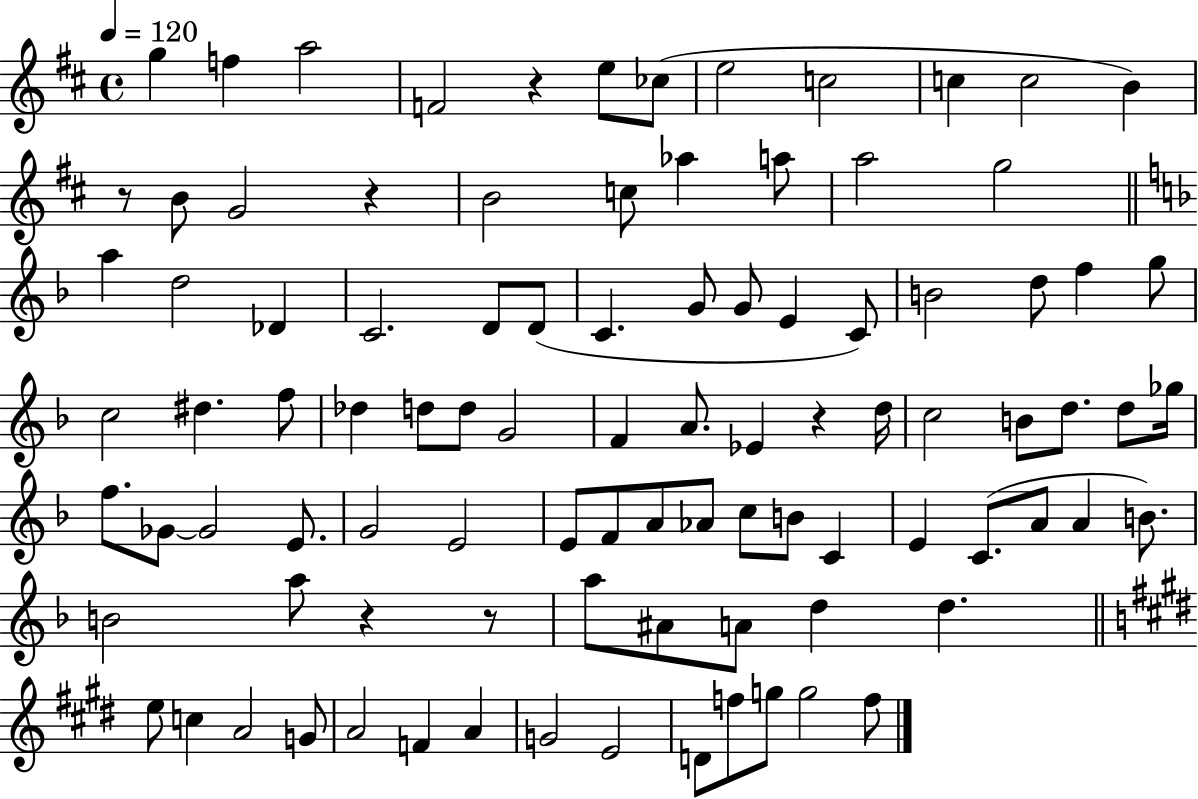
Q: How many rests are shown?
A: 6